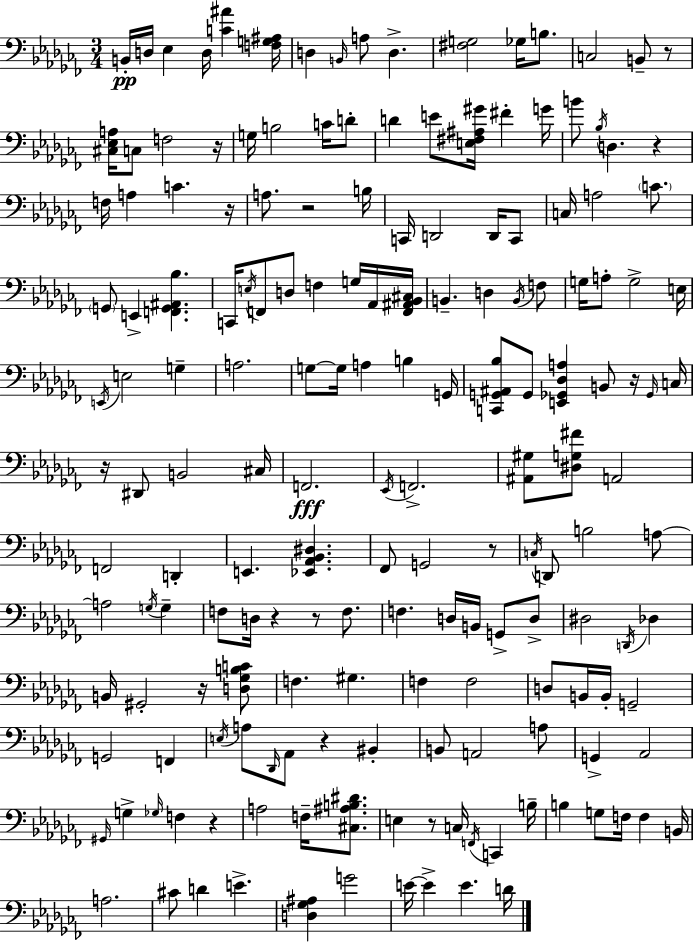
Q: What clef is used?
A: bass